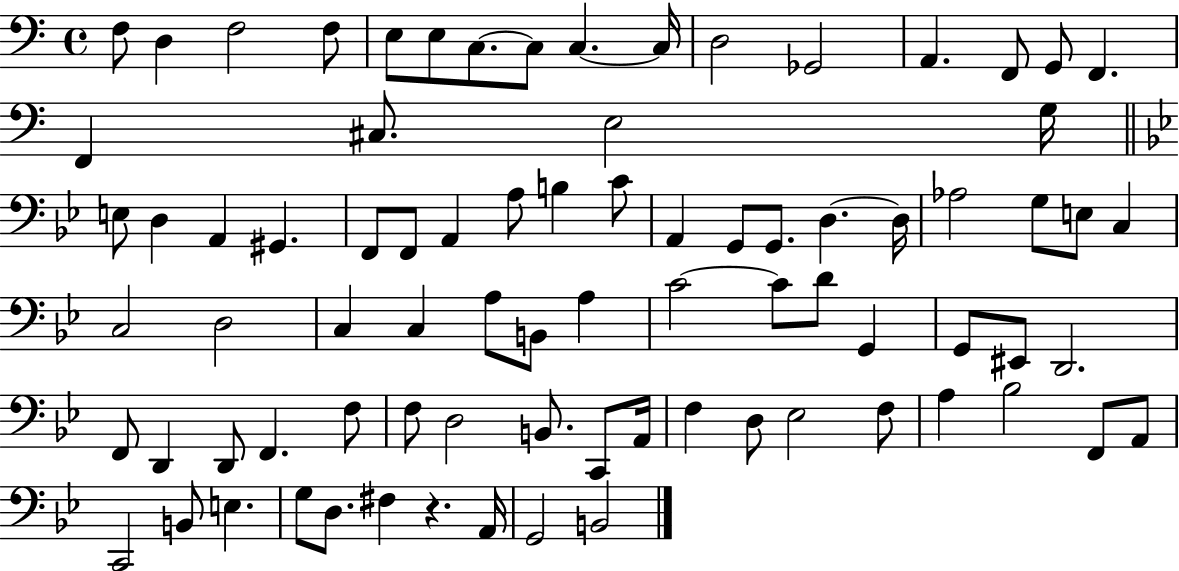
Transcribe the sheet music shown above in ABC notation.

X:1
T:
M:C
L:1/8
K:C clef=bass
F, D,2 F,4 F, | E, E, C,3/2- C, C,3- C,/2 | D,4 _G,,4 | A,,3 F,, G,, F,,3 |
F,,2 ^C,3/2 E,4 G,/2 ||
K:Gm clef=bass
=E, D,2 A,,2 ^G,,3 | F,, F,, A,,2 A, =B,2 C | A,,2 G,, G,,3/2 D,3- D,/2 | _A,4 G, =E, C,2 |
C,4 D,4 | C,2 C,2 A, =B,, A,2 | C4- C D G,,2 | G,, ^E,, D,,6 |
F,, D,,2 D,, F,,3 F, | F, D,4 =B,,3/2 C,, A,,/2 | F,2 D, E,4 F, | A,2 B,4 F,, A,, |
C,,4 =B,, =E,3 | G, D,3/2 ^F,2 z3 A,,/2 | G,,4 =B,,4 |]